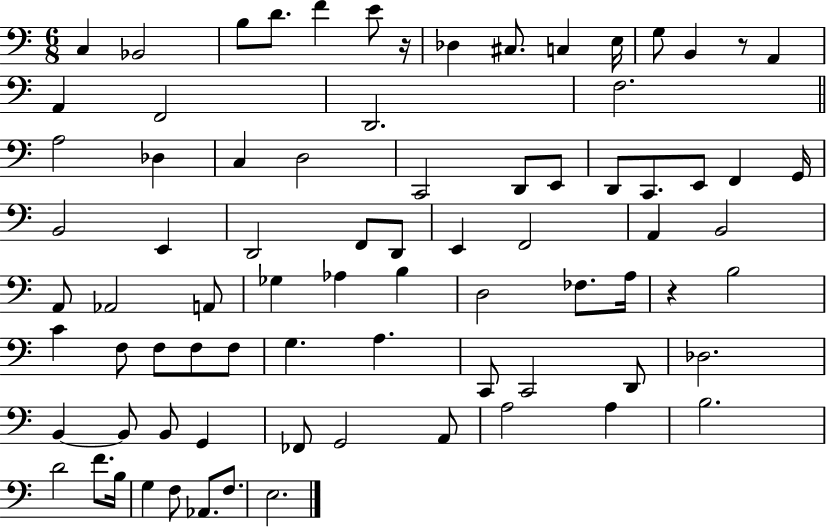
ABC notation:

X:1
T:
M:6/8
L:1/8
K:C clef=bass
C,2 _B,,4 | B, D3/2 F2 E z/2 | _D,2 ^C,3/2 =C,2 E,/2 | G, B,,2 z A,,2 |
A,,2 F,,4 | D,,6 | F,6 ||
K:C clef=bass
A,4 _D,2 | C,2 D,4 | C,,4 D,, E,, | D,, C,,3/2 E,, F,,2 G,,/2 |
B,,4 E,,2 | D,,4 F,, D,, | E,,2 F,,4 | A,,2 B,,4 |
A,, _A,,4 =A,, | _G,2 _A,2 B,2 | D,4 _F,3/2 A,/2 | z2 B,4 |
C2 F, F, F, F, | G,3 A,3 | C,, C,,4 D,, | _D,6 |
B,,2- B,, B,, G,,2 | _F,, G,,4 A,, | A,4 A,2 | B,6 |
D4 F3/2 B,/2 | G,2 F, _A,,3/2 F,3/2 | E,6 |]